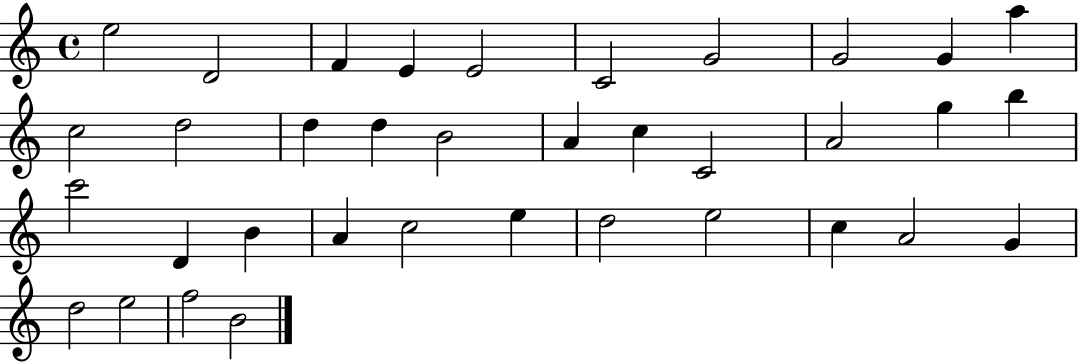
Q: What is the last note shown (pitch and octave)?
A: B4